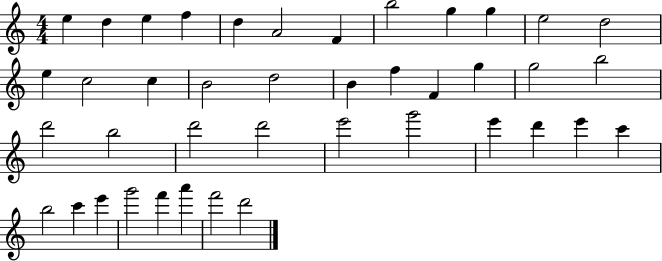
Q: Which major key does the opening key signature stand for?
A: C major